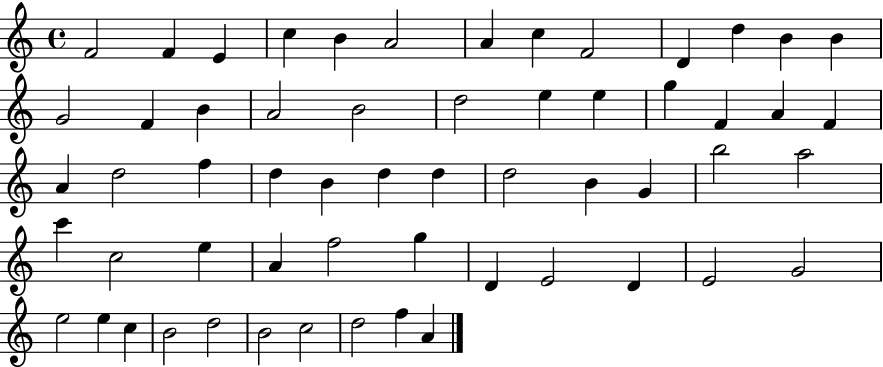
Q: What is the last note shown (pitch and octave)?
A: A4